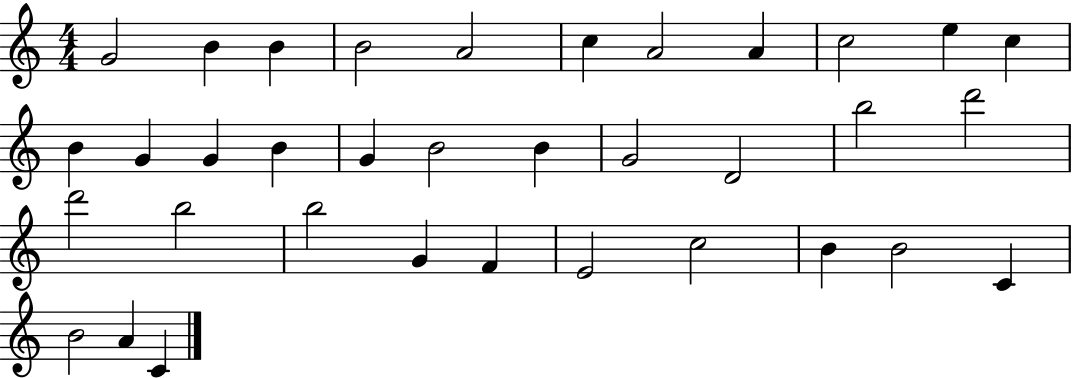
X:1
T:
M:4/4
L:1/8
K:C
G4 B2 B2 | B4 A4 | c2 A4 A2 | c4 e2 c2 |
B2 G2 G2 B2 | G2 B4 B2 | G4 D4 | b4 d'4 |
d'4 b4 | b4 G2 F2 | E4 c4 | B2 B4 C2 |
B4 A2 C2 |]